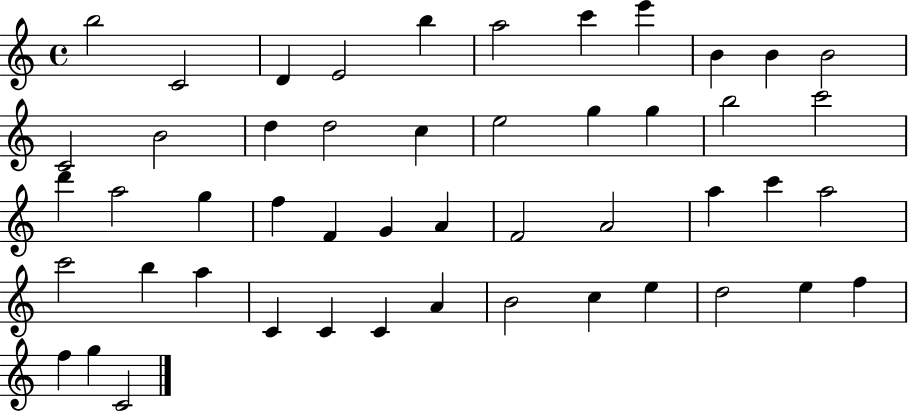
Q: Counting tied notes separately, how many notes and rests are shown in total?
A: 49